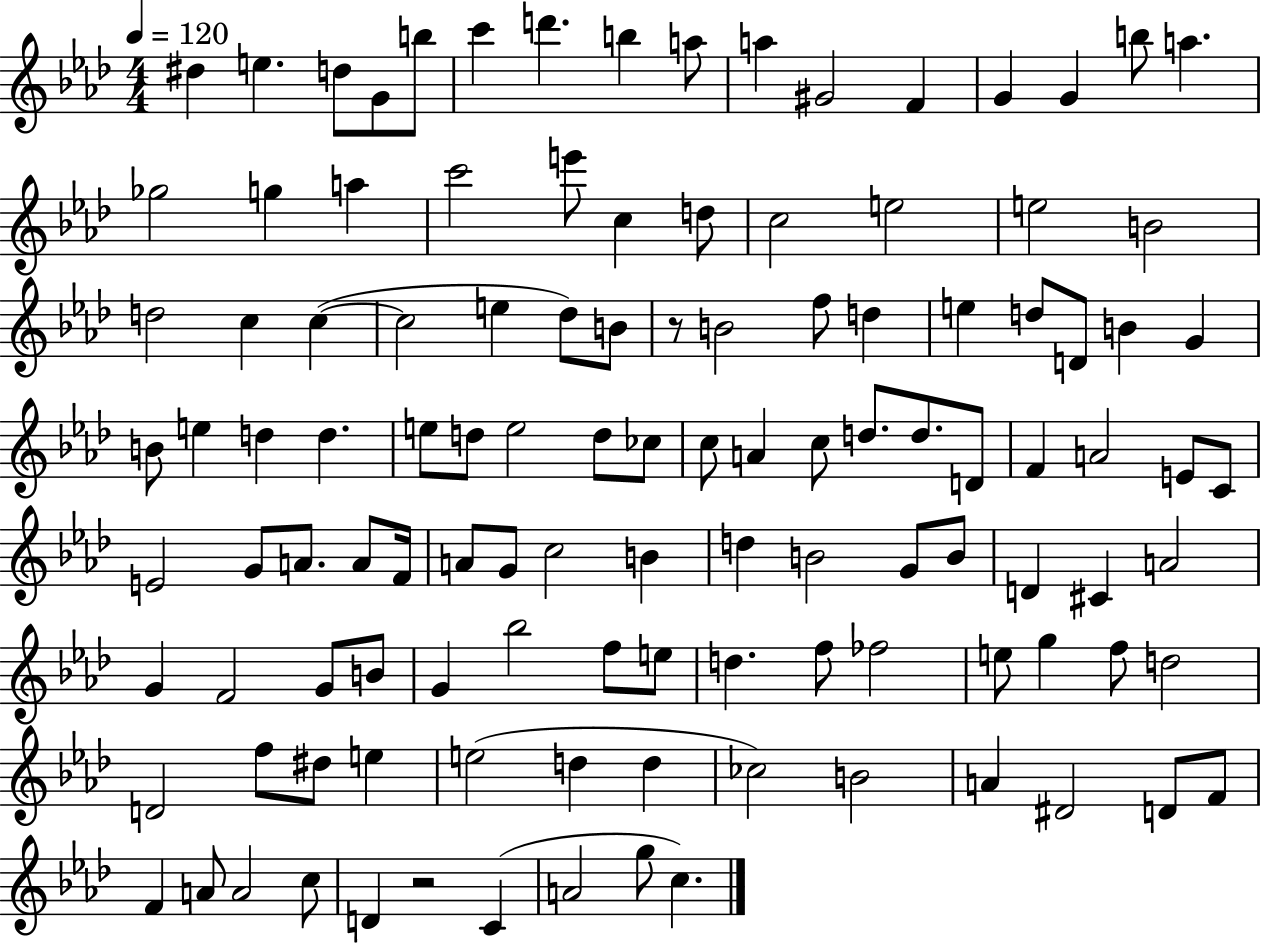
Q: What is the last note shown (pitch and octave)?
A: C5